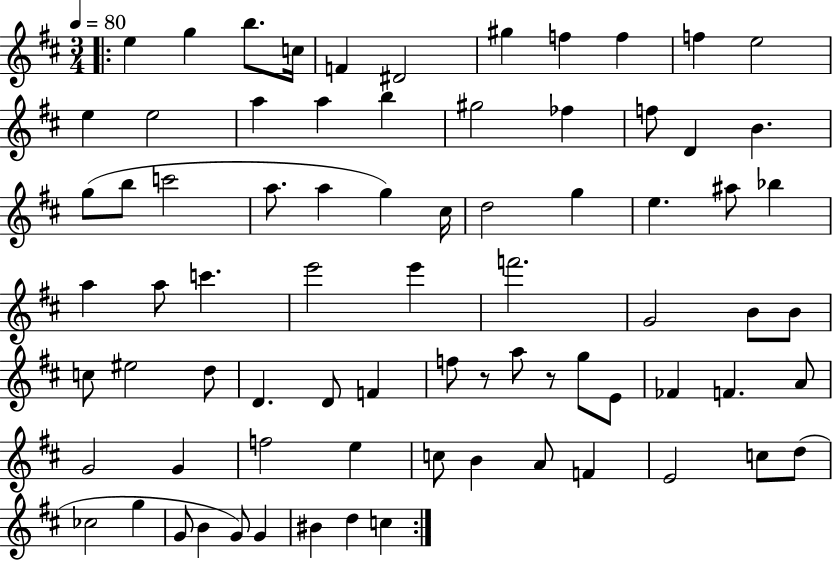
{
  \clef treble
  \numericTimeSignature
  \time 3/4
  \key d \major
  \tempo 4 = 80
  \repeat volta 2 { \bar ".|:" e''4 g''4 b''8. c''16 | f'4 dis'2 | gis''4 f''4 f''4 | f''4 e''2 | \break e''4 e''2 | a''4 a''4 b''4 | gis''2 fes''4 | f''8 d'4 b'4. | \break g''8( b''8 c'''2 | a''8. a''4 g''4) cis''16 | d''2 g''4 | e''4. ais''8 bes''4 | \break a''4 a''8 c'''4. | e'''2 e'''4 | f'''2. | g'2 b'8 b'8 | \break c''8 eis''2 d''8 | d'4. d'8 f'4 | f''8 r8 a''8 r8 g''8 e'8 | fes'4 f'4. a'8 | \break g'2 g'4 | f''2 e''4 | c''8 b'4 a'8 f'4 | e'2 c''8 d''8( | \break ces''2 g''4 | g'8 b'4 g'8) g'4 | bis'4 d''4 c''4 | }
}